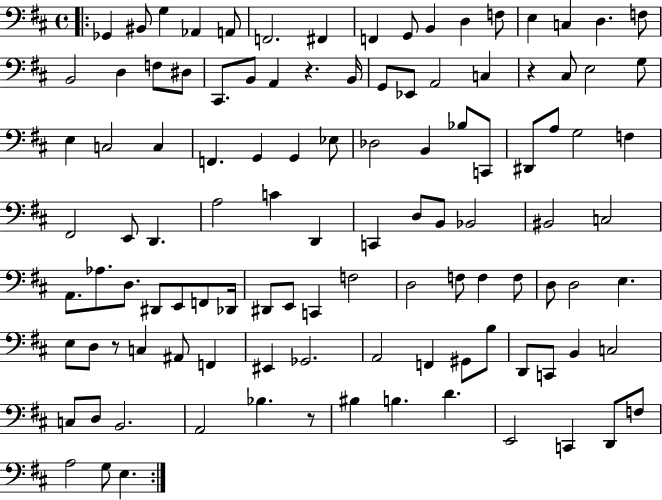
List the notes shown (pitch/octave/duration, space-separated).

Gb2/q B#2/e G3/q Ab2/q A2/e F2/h. F#2/q F2/q G2/e B2/q D3/q F3/e E3/q C3/q D3/q. F3/e B2/h D3/q F3/e D#3/e C#2/e. B2/e A2/q R/q. B2/s G2/e Eb2/e A2/h C3/q R/q C#3/e E3/h G3/e E3/q C3/h C3/q F2/q. G2/q G2/q Eb3/e Db3/h B2/q Bb3/e C2/e D#2/e A3/e G3/h F3/q F#2/h E2/e D2/q. A3/h C4/q D2/q C2/q D3/e B2/e Bb2/h B#2/h C3/h A2/e. Ab3/e. D3/e. D#2/e E2/e F2/e Db2/s D#2/e E2/e C2/q F3/h D3/h F3/e F3/q F3/e D3/e D3/h E3/q. E3/e D3/e R/e C3/q A#2/e F2/q E#2/q Gb2/h. A2/h F2/q G#2/e B3/e D2/e C2/e B2/q C3/h C3/e D3/e B2/h. A2/h Bb3/q. R/e B#3/q B3/q. D4/q. E2/h C2/q D2/e F3/e A3/h G3/e E3/q.